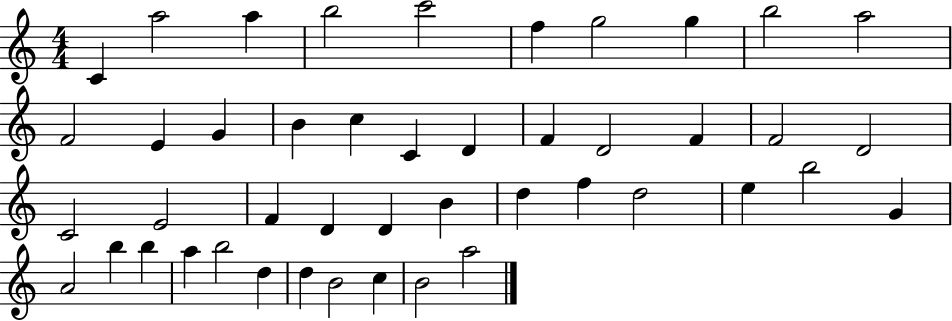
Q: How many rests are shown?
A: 0